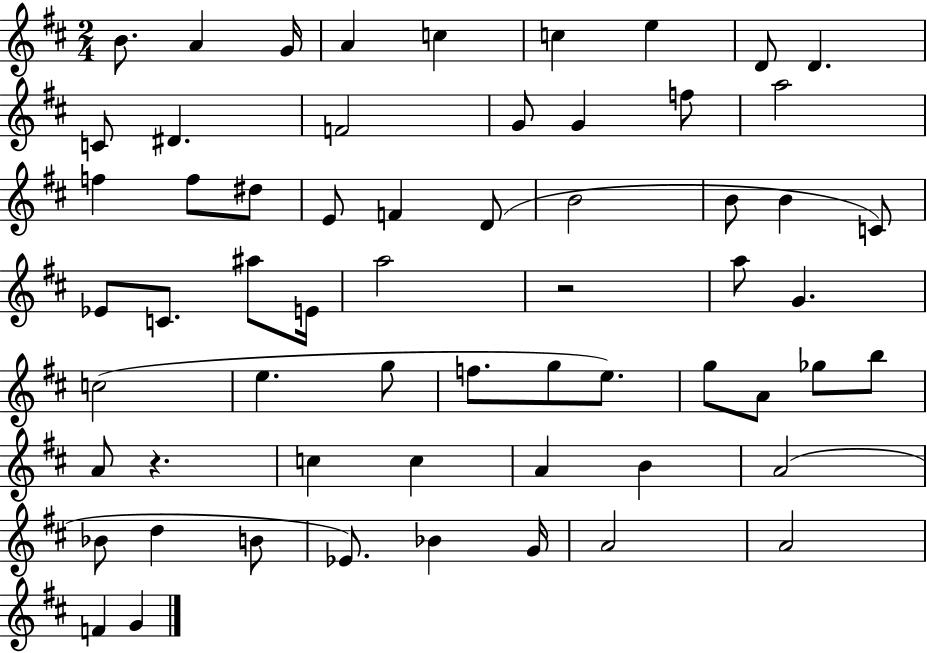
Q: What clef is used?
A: treble